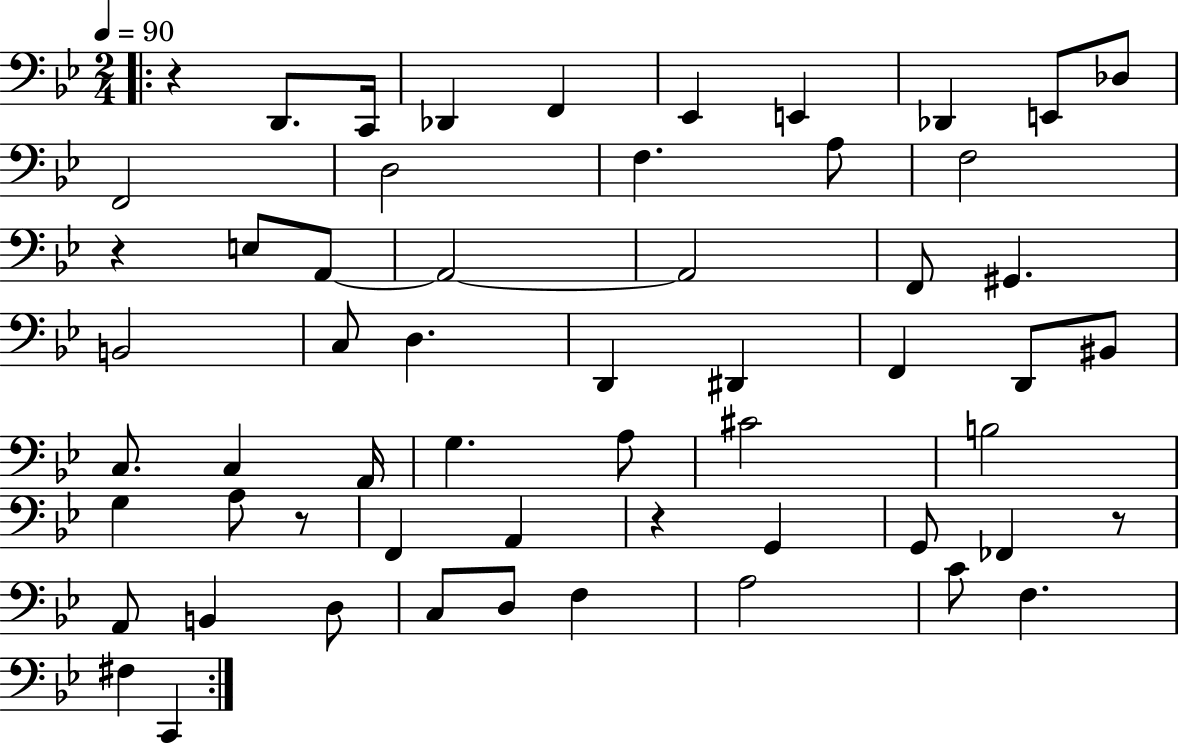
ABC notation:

X:1
T:
M:2/4
L:1/8
Q:1/4=90
K:Bb clef=bass
|: z2 D,,3/2 C,,/2 | _D,,2 F,,2 | E,,2 =E,,2 | _D,,2 =E,, _D, |
F,,4 | D,4 | F,3 A, | F,4 |
z2 =E, A,,- | A,,4- | A,,4 | F,, ^G,,3 |
=B,,4 | C, D,3 | D,,2 ^D,,2 | F,,2 D,, ^B,, |
C,3/2 C,2 A,,/2 | G,3 A, | ^C4 | =B,4 |
G,2 A, z | F,,2 A,,2 | z2 G,,2 | G,, _F,,2 z |
A,, =B,,2 D, | C, D, F,2 | A,4 | C F,3 |
^F,2 C,,2 :|